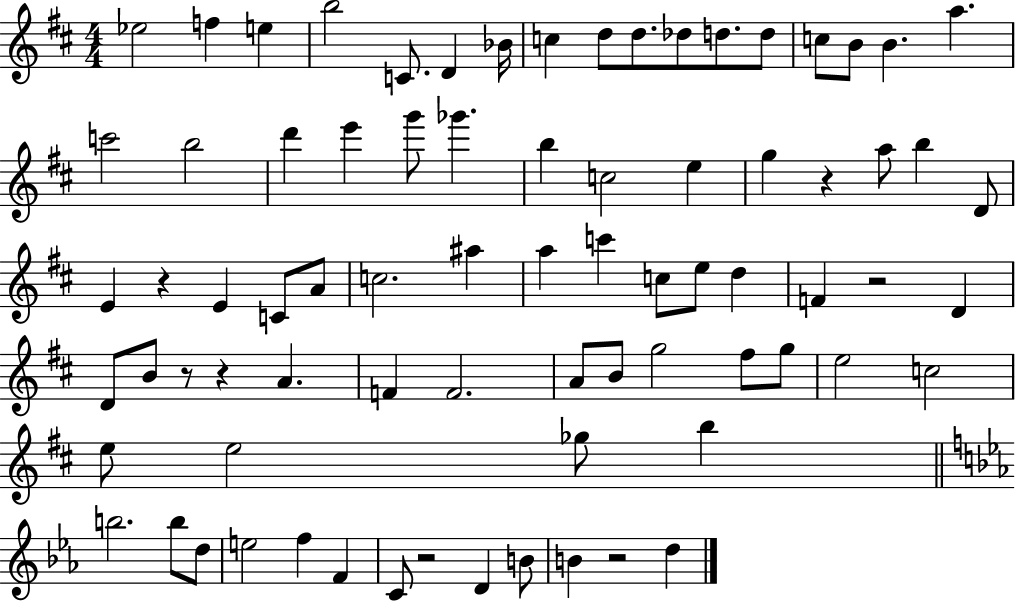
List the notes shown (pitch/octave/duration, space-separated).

Eb5/h F5/q E5/q B5/h C4/e. D4/q Bb4/s C5/q D5/e D5/e. Db5/e D5/e. D5/e C5/e B4/e B4/q. A5/q. C6/h B5/h D6/q E6/q G6/e Gb6/q. B5/q C5/h E5/q G5/q R/q A5/e B5/q D4/e E4/q R/q E4/q C4/e A4/e C5/h. A#5/q A5/q C6/q C5/e E5/e D5/q F4/q R/h D4/q D4/e B4/e R/e R/q A4/q. F4/q F4/h. A4/e B4/e G5/h F#5/e G5/e E5/h C5/h E5/e E5/h Gb5/e B5/q B5/h. B5/e D5/e E5/h F5/q F4/q C4/e R/h D4/q B4/e B4/q R/h D5/q